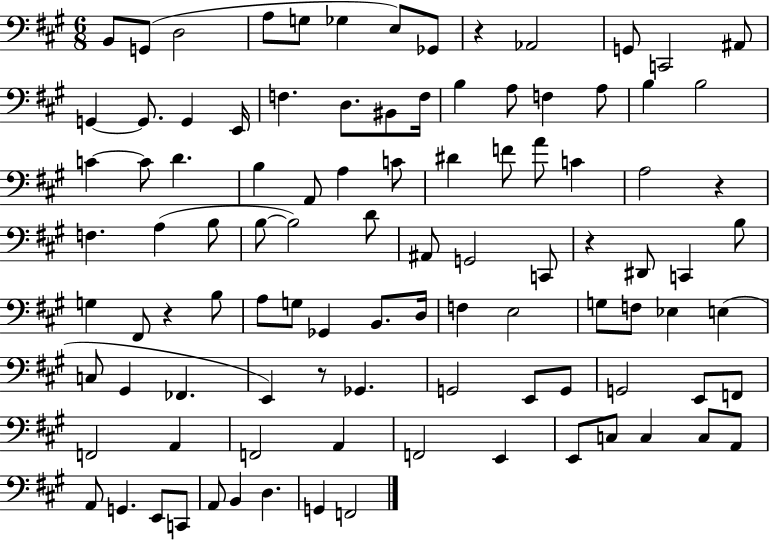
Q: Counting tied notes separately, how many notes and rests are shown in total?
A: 100